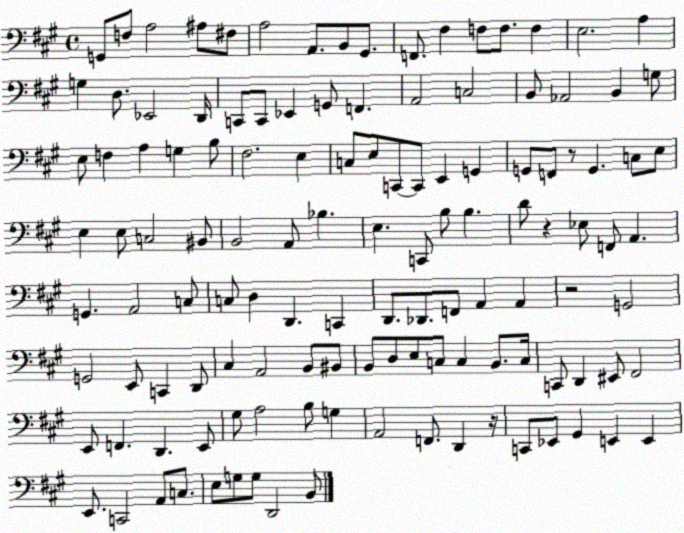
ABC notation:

X:1
T:
M:C
L:1/8
K:A clef=bass
=G,, =F, A,4 ^A, ^F, | A,4 A,,3/2 B,, G,,3/2 | =F,,3/2 ^F,2 =F, =F,3/2 =F,2 | E,6 A,2 |
=G,2 D,3/2 _E,,4 D,,/2 | =C,, =C,, _E,,2 =G,, =F,,3 | A,,4 =C,4 | B,, _A,,4 B,,2 =G, |
E, =F,2 A,2 =G,2 B, | F,6 E,2 | =C, E, =C,,- =C,, E,,2 =G,,2 | =G,, =F,, z =G,,3 =C, E, |
E,2 E, =C,4 ^B,, | B,,4 A,, _B,3 | E,3 =C,, B, B,3 | D z2 _E, =F,, A,,3 |
=G,,3 A,,4 =C, | =C, D,2 D,,3 =C,,2 | D,,3/2 _D,,3/2 =F,, A,,2 A,,2 | z4 =G,,4 |
=G,,4 E,, =C,,2 D,, | C,2 A,,4 B,, ^B,, | B,, D, E, =C, =C,2 B,,3/2 =C,/2 | =C,, D,,2 ^E,, F,,4 |
E,, =F,,3 D,,3 E,, | G, A,4 B, =G,2 | A,,4 =F,,3/2 D,,2 z/2 | =C,, _E,, G,,2 =E,,2 =E,,2 |
E,,3/2 =C,,4 A,, =C,3/2 | E, =G, =G, D,,4 B,, |]